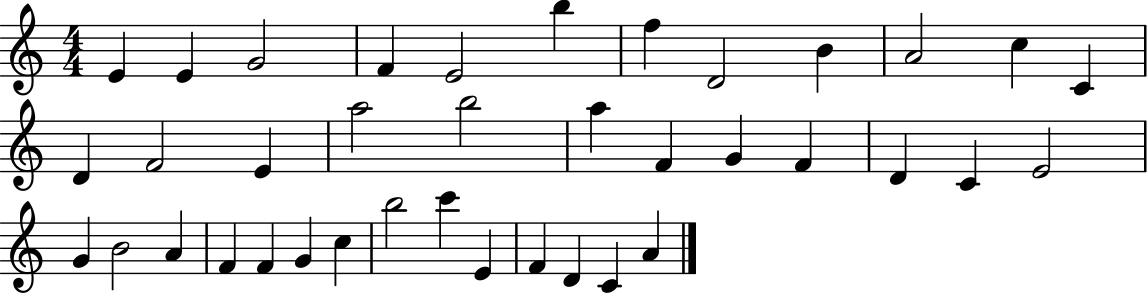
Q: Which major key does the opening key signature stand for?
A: C major